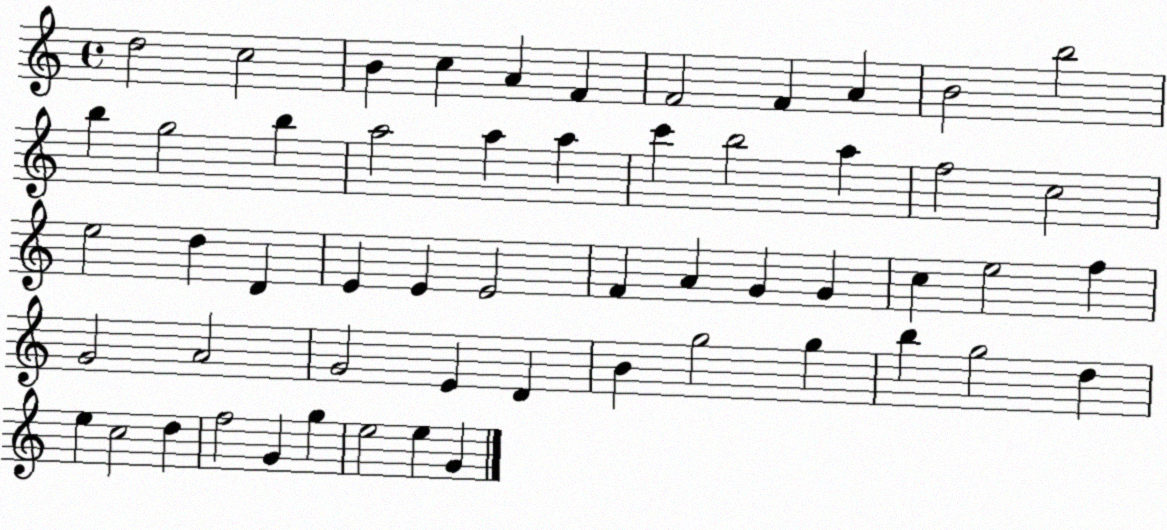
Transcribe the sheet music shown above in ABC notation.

X:1
T:
M:C
L:1/8
K:C
d4 c4 | B2 c2 A2 F2 | F4 F2 A2 | B4 b4 |
b2 g4 b2 | a4 a2 a2 | c'2 b4 a2 | f4 c4 |
e4 d2 D2 | E2 E2 E4 | F2 A2 G2 G2 | c2 e4 f2 |
G4 A4 | G4 E2 D2 | B2 g4 g2 | b2 g4 d2 |
e2 c4 d2 | f4 G2 g2 | e4 e2 G2 |]